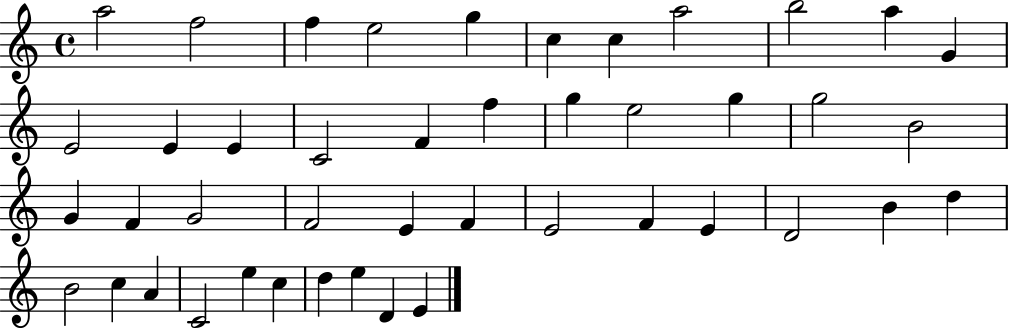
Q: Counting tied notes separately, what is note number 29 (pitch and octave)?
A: E4